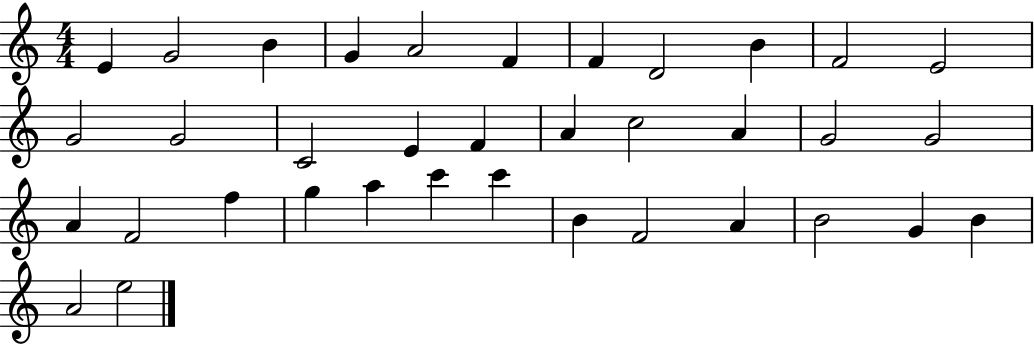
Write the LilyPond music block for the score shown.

{
  \clef treble
  \numericTimeSignature
  \time 4/4
  \key c \major
  e'4 g'2 b'4 | g'4 a'2 f'4 | f'4 d'2 b'4 | f'2 e'2 | \break g'2 g'2 | c'2 e'4 f'4 | a'4 c''2 a'4 | g'2 g'2 | \break a'4 f'2 f''4 | g''4 a''4 c'''4 c'''4 | b'4 f'2 a'4 | b'2 g'4 b'4 | \break a'2 e''2 | \bar "|."
}